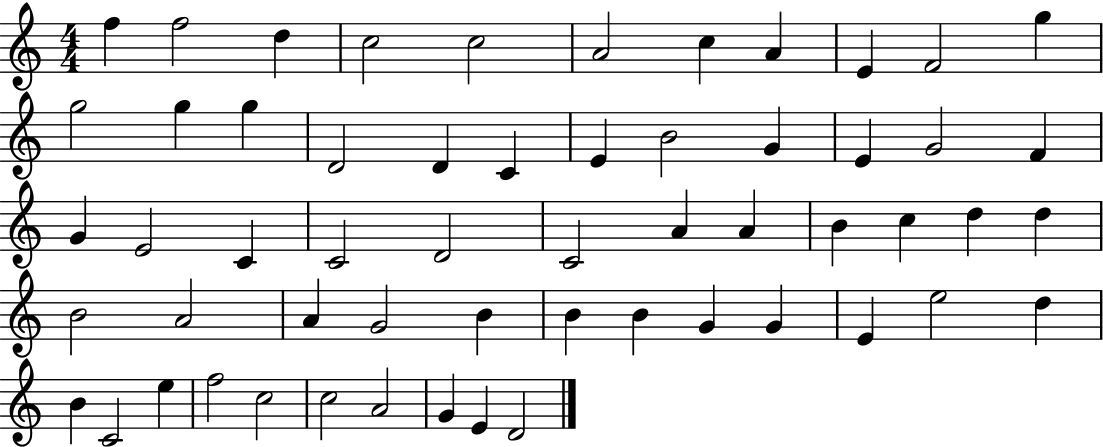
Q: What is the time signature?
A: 4/4